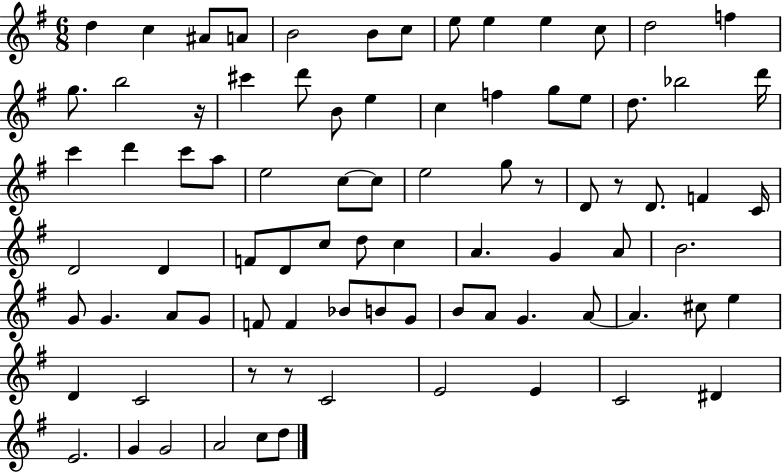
{
  \clef treble
  \numericTimeSignature
  \time 6/8
  \key g \major
  d''4 c''4 ais'8 a'8 | b'2 b'8 c''8 | e''8 e''4 e''4 c''8 | d''2 f''4 | \break g''8. b''2 r16 | cis'''4 d'''8 b'8 e''4 | c''4 f''4 g''8 e''8 | d''8. bes''2 d'''16 | \break c'''4 d'''4 c'''8 a''8 | e''2 c''8~ c''8 | e''2 g''8 r8 | d'8 r8 d'8. f'4 c'16 | \break d'2 d'4 | f'8 d'8 c''8 d''8 c''4 | a'4. g'4 a'8 | b'2. | \break g'8 g'4. a'8 g'8 | f'8 f'4 bes'8 b'8 g'8 | b'8 a'8 g'4. a'8~ | a'4. cis''8 e''4 | \break d'4 c'2 | r8 r8 c'2 | e'2 e'4 | c'2 dis'4 | \break e'2. | g'4 g'2 | a'2 c''8 d''8 | \bar "|."
}